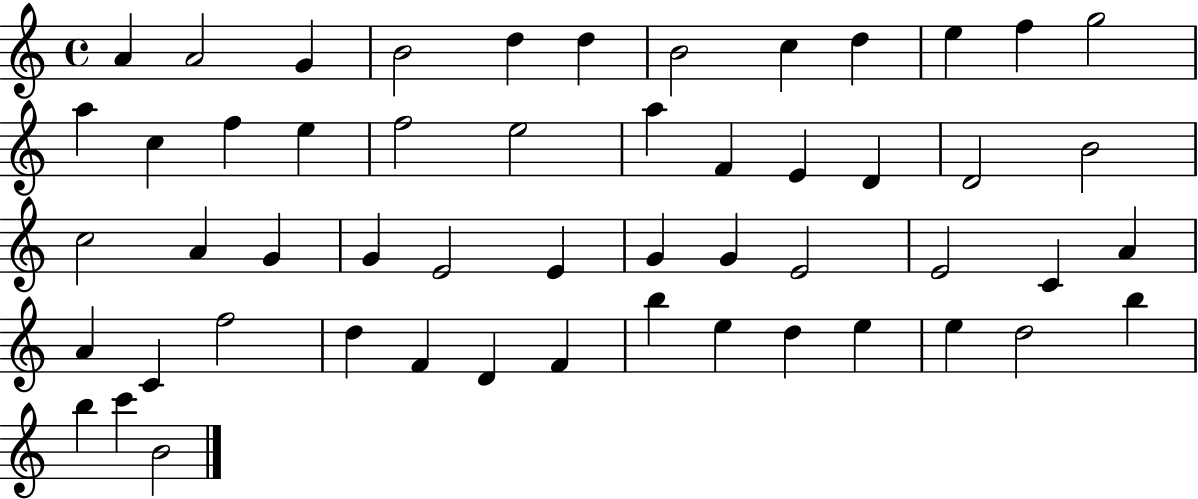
{
  \clef treble
  \time 4/4
  \defaultTimeSignature
  \key c \major
  a'4 a'2 g'4 | b'2 d''4 d''4 | b'2 c''4 d''4 | e''4 f''4 g''2 | \break a''4 c''4 f''4 e''4 | f''2 e''2 | a''4 f'4 e'4 d'4 | d'2 b'2 | \break c''2 a'4 g'4 | g'4 e'2 e'4 | g'4 g'4 e'2 | e'2 c'4 a'4 | \break a'4 c'4 f''2 | d''4 f'4 d'4 f'4 | b''4 e''4 d''4 e''4 | e''4 d''2 b''4 | \break b''4 c'''4 b'2 | \bar "|."
}